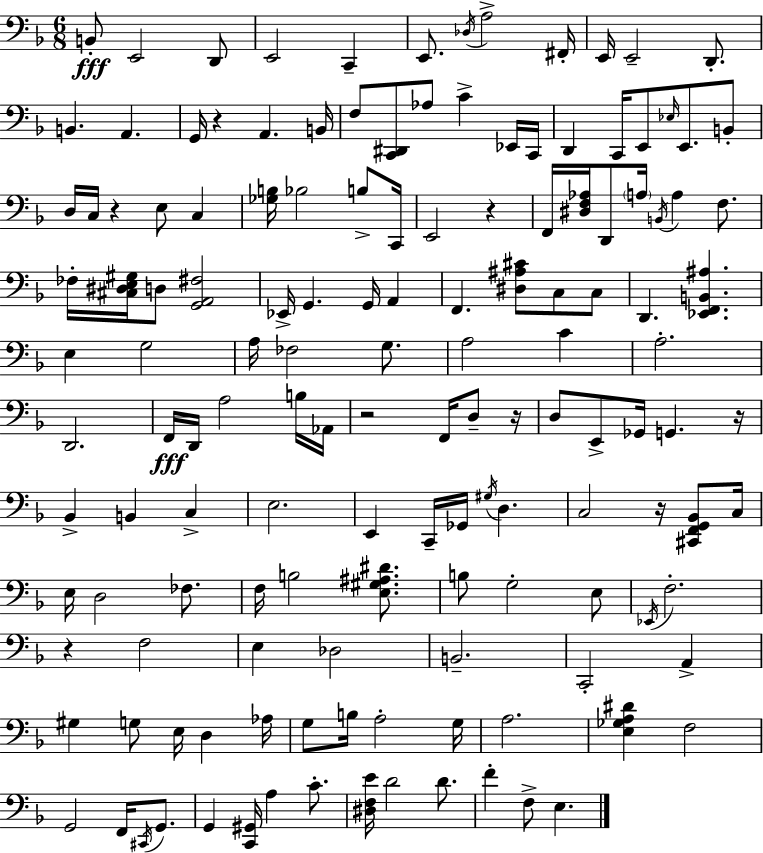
X:1
T:
M:6/8
L:1/8
K:Dm clef=bass
!fff!.=B,, E,,4 D,, | E,,4 !tenuto!C,,2 | E,,3/2 {/_D,/2} !accent!A,4 .^F,,/2 | E,,/2 !tenuto!E,,4 .D,,3/2 |
=B,,3 A,,3 | G,,/2 z2 A,,3 =B,,/2 | F, [C,,^D,,] _A, !accent!C2 _E,,/2 C,,/2 | D,,2 C,,/2 E,, {_E,/2} =E,,3/2 .=B,, |
D,/2 C,/2 z2 E, C,2 | [_G,=B,]/2 _B,4 !accent!=B, C,,/2 | E,,4 z2 | F,,/2 [^D,F,_A,]/2 =D,, =A,/2 {/=B,,/2} =A,2 F,3/2 |
._F,/2 [^C,^D,E,^G,]/2 =D, [=G,,A,,^F,]4 | !accent!_E,,/2 G,,3 G,,/2 A,,2 | F,,3 [^D,^A,^C] =C, =C, | D,,3 [_E,,F,,=B,,^A,]3 |
E,2 G,4 | A,/2 _F,4 G,3/2 | A,4 C2 | .A,6 |
D,,6 | !fff!F,,/2 D,,/2 A,4 =B,/2 _A,,/2 | z4 F,,/2 !tenuto!D, z/2 | D, !accent!E,, _G,,/2 =G,,3 z/2 |
!accent!B,,2 =B,,2 !accent!C,2 | E,6 | E,,2 !tenuto!C,,/2 _G,,/2 {/^G,/2} D,3 | C,4 z/2 [^C,,F,,G,,B,,] =C,/2 |
E,/2 D,4 _F,3/2 | F,/2 =B,4 [E,^G,^A,^D]3/2 | =B, .G,4 E, | {/_E,,/2} .F,6 |
z2 F,4 | E,2 _D,4 | !tenuto!=B,,6 | .C,,4 !accent!A,,2 |
^G,2 =G, E,/2 D,2 _A,/2 | G, =B,/2 .A,4 G,/2 | A,6 | [E,_G,A,^D]2 F,4 |
G,,4 F,,/2 {/^C,,/2} G,,3/2 | G,,2 [C,,^G,,]/2 A,2 .C3/2 | [^D,F,E]/2 =D4 =D3/2 | .F2 !accent!F, E,3 |]